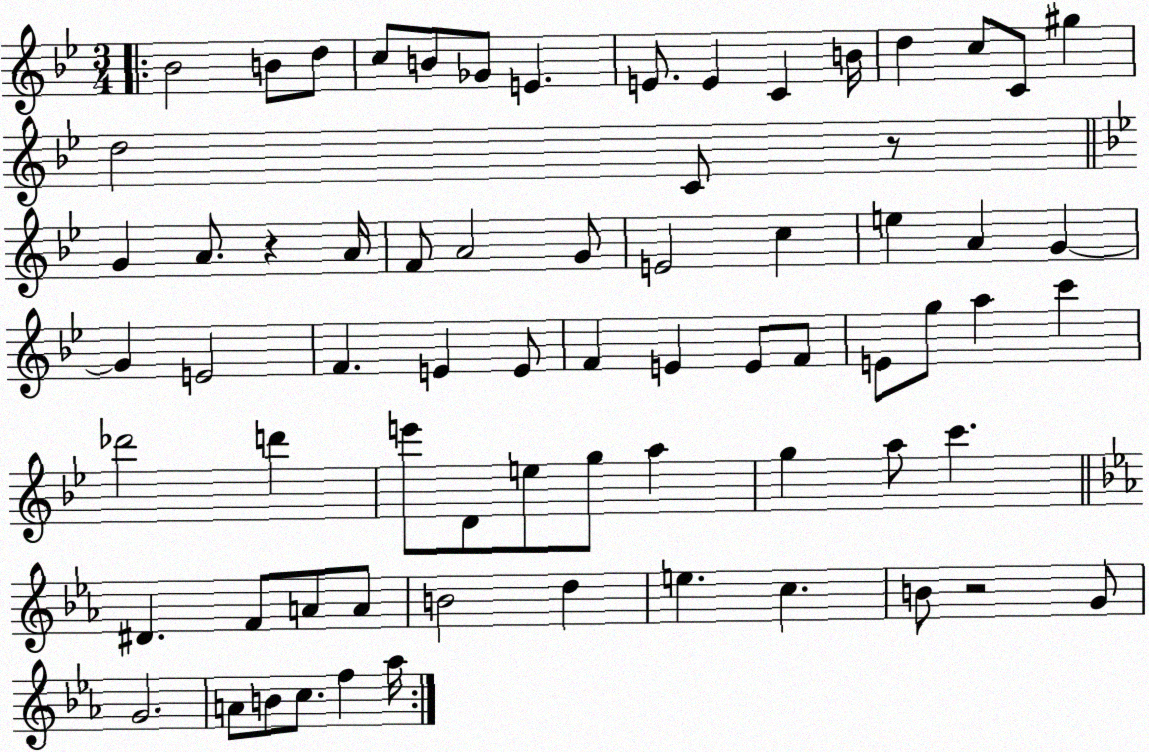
X:1
T:
M:3/4
L:1/8
K:Bb
|: B4 =B d | c =B _G =E3 | =E3/2 =E2 C2 =B/2 | d2 c C ^g2 |
d4 C z ||
K:Gm
G2 A3/2 z2 A/2 | F A4 G | =E4 c2 | =e2 A2 G2- |
G2 =E4 | F3 =E2 =E | F2 =E2 =E F | =E g a2 c'2 |
_d'4 =d'2 | =e' D =e g a2 | g2 a c'3 ||
K:Cm
^D3 F =A =A | =B4 d2 | =e3 c3 | =B z4 G |
G6 | =A =B c3/2 f2 _a/2 :|